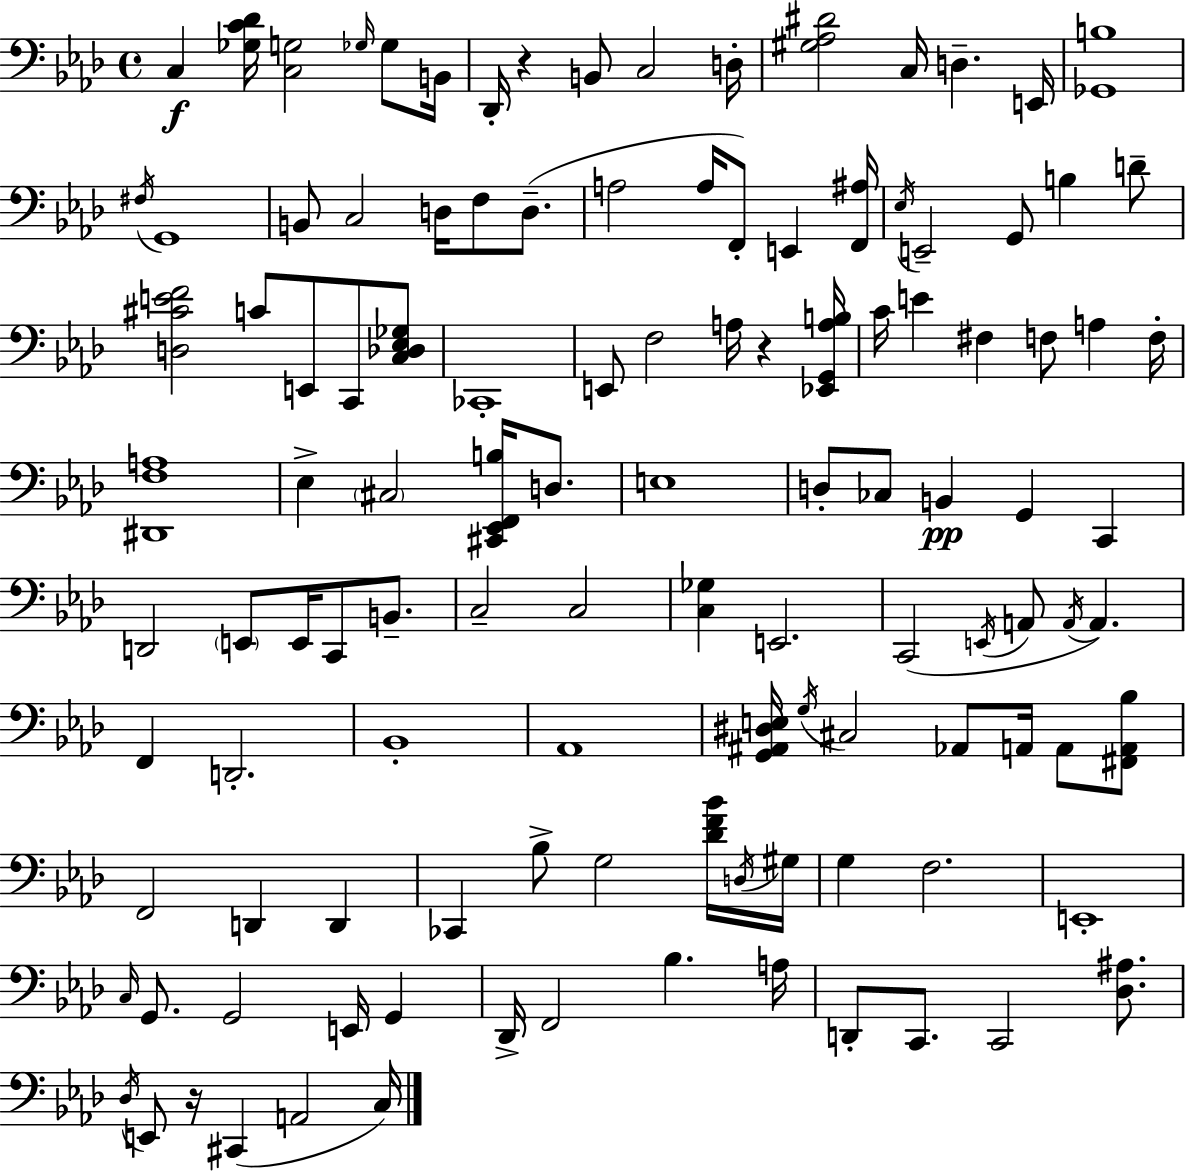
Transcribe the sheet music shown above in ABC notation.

X:1
T:
M:C
L:1/8
K:Ab clef=bass
!f!C,2 [_G,CD]/2 [C,=G,]4 {_G,/2} _G, =B,,/2 | .D,,/2 z2 =B,, C,4 .=D,/2 | [^G,A,^D]4 C,/2 !tenuto!=D,3 =E,,/2 | [_G,,=B,]8 |
{/^F,/2} G,,8 | =B,, C,4 =D,/2 F, (!tenuto!=D,3/2 | =A,4 =A,/2 .F,,) =E,,2 [F,,^A,]/2 | {/E,/2} !tenuto!=E,,4 G,, =B,2 !tenuto!=D |
[=D,^C=EF]4 =C =E,, =C,, [=C,_D,_E,_G,] | ._C,,8 | =E,, F,4 =A,/2 z2 [_E,,G,,=A,=B,]/2 | C/2 =E2 ^F,2 =F, =A,2 .=F,/2 |
[^D,,F,=A,]8 | !accent!E,2 ^C,4 [^C,,E,,F,,=B,]/2 =D,3/2 | =E,8 | .=D, _C, !pp!=B,,2 G,,2 =C,,2 |
=D,,4 =E,, =E,,/2 C,, !tenuto!=B,,3/2 | !tenuto!C,4 C,4 | [C,_G,]2 =E,,6 | (C,,4 {/=E,,/2} =A,, {/=A,,/2} =A,,3) |
F,,2 .=D,,6 | .B,,8 | A,,8 | [G,,^A,,^D,=E,]/2 {/G,/2} ^C,4 _A,, =A,,/2 =A,, [^F,,=A,,B,] |
F,,4 =D,,2 =D,,2 | _C,,2 !accent!B, G,4 [DFB]/2 {/=D,/2} ^G,/2 | G,2 F,6 | .=E,,8 |
{C,/2} G,,3/2 G,,4 =E,,/2 G,,2 | !accent!D,,/2 F,,4 B,3 =A,/2 | .=D,, C,,3/2 C,,4 [_D,^A,]3/2 | {/D,/2} =E,, z/2 (^C,,2 =A,,4 =C,/2) |]